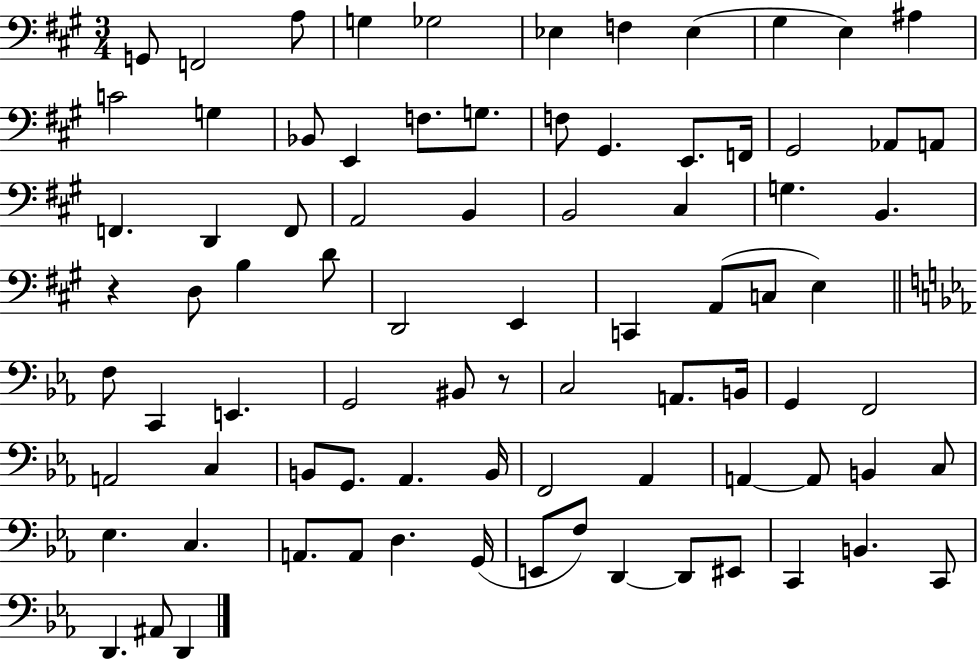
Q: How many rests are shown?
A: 2